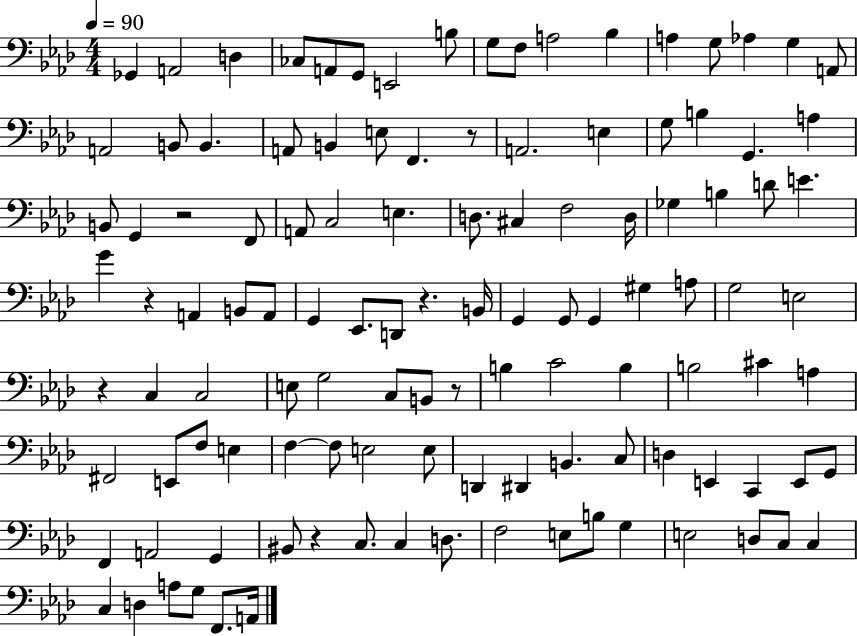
X:1
T:
M:4/4
L:1/8
Q:1/4=90
K:Ab clef=bass
_G,,2 =A,,4 =D,2 | _C, =A,, G,, =E,,4 =B, | G, F, =A,4 B,2 | =A,2 G, _A,2 G,2 =A,, |
=A,,4 =B,, =B,,3 | =A,, =B,,2 =E, F,,3 z | =A,,6 =E,2 | G, =B,2 G,,3 =A,2 |
=B,, G,,2 z4 F,, | =A,, C,4 =E,3 | =D,3/2 ^C,2 F,4 =D,/2 | _G,2 =B,2 =D =E3 |
G2 z2 =A,,2 =B,, =A,, | G,,2 E,,3/2 =D,, z3 =B,,/2 | G,,2 G,, G,,2 ^G,2 =A, | G,4 =E,4 |
z2 C,2 C,4 | =E, G,4 C, =B,, z | =B,2 C4 =B,2 | =B,4 ^C2 =A,2 |
^F,,4 =E,, =F, =E,2 | F,2- F, =E,4 =E, | =D,,2 ^D,,2 =B,,3 C, | =D,2 =E,,2 C,,2 =E,, G,, |
F,,2 =A,,4 G,,2 | ^B,, z2 C,3/2 C,2 =D,3/2 | F,4 =E, =B, G,2 | =E,4 =D, C, C,2 |
C,2 =D,2 =A, G, F,,3/2 =A,,/2 |]